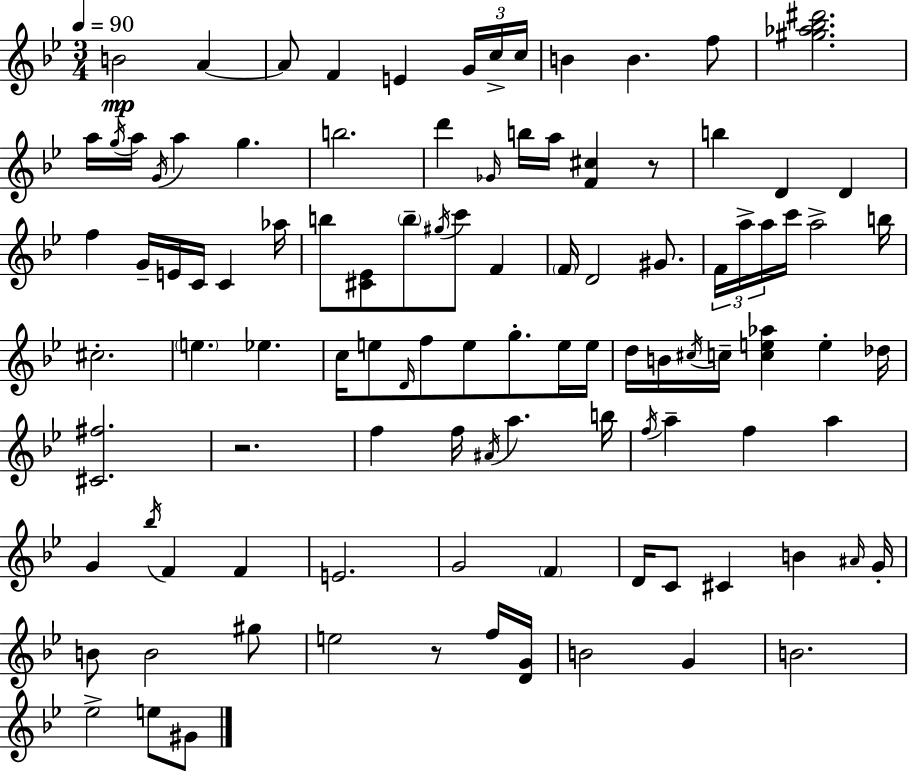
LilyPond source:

{
  \clef treble
  \numericTimeSignature
  \time 3/4
  \key bes \major
  \tempo 4 = 90
  b'2\mp a'4~ | a'8 f'4 e'4 \tuplet 3/2 { g'16 c''16-> c''16 } | b'4 b'4. f''8 | <gis'' aes'' bes'' dis'''>2. | \break a''16 \acciaccatura { g''16 } a''16 \acciaccatura { g'16 } a''4 g''4. | b''2. | d'''4 \grace { ges'16 } b''16 a''16 <f' cis''>4 r8 | b''4 d'4 d'4 | \break f''4 g'16-- e'16 c'16 c'4 aes''16 | b''8 <cis' ees'>8 \parenthesize b''8-- \acciaccatura { gis''16 } c'''8 f'4 | \parenthesize f'16 d'2 gis'8. | \tuplet 3/2 { f'16 a''16-> a''16 } c'''16 a''2-> b''16 | \break cis''2.-. | \parenthesize e''4. ees''4. | c''16 e''8 \grace { d'16 } f''8 e''8 g''8.-. e''16 e''16 | d''16 b'16 \acciaccatura { cis''16 } c''16-- <c'' e'' aes''>4 e''4-. des''16 | \break <cis' fis''>2. | r2. | f''4 f''16 \acciaccatura { ais'16 } a''4. b''16 | \acciaccatura { f''16 } a''4-- f''4 a''4 | \break g'4 \acciaccatura { bes''16 } f'4 f'4 | e'2. | g'2 \parenthesize f'4 | d'16 c'8 cis'4 b'4 \grace { ais'16 } g'16-. | \break b'8 b'2 gis''8 | e''2 r8 f''16 <d' g'>16 | b'2 g'4 | b'2. | \break ees''2-> e''8 gis'8 | \bar "|."
}